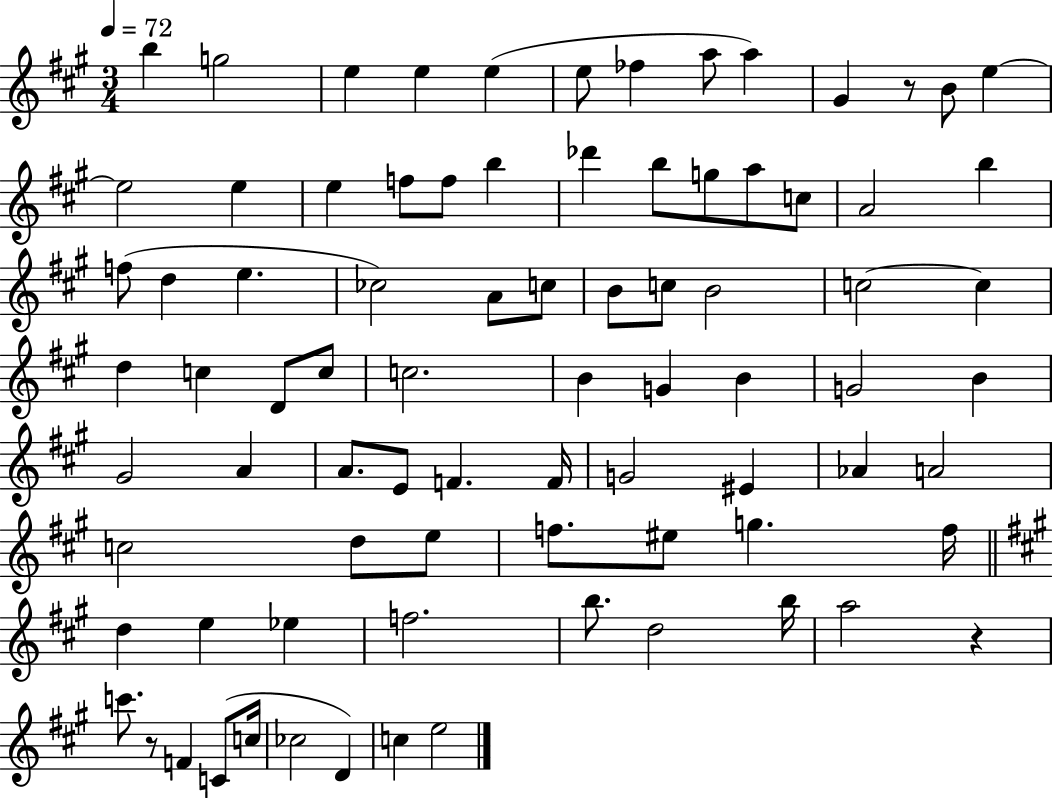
B5/q G5/h E5/q E5/q E5/q E5/e Fb5/q A5/e A5/q G#4/q R/e B4/e E5/q E5/h E5/q E5/q F5/e F5/e B5/q Db6/q B5/e G5/e A5/e C5/e A4/h B5/q F5/e D5/q E5/q. Cb5/h A4/e C5/e B4/e C5/e B4/h C5/h C5/q D5/q C5/q D4/e C5/e C5/h. B4/q G4/q B4/q G4/h B4/q G#4/h A4/q A4/e. E4/e F4/q. F4/s G4/h E#4/q Ab4/q A4/h C5/h D5/e E5/e F5/e. E#5/e G5/q. F5/s D5/q E5/q Eb5/q F5/h. B5/e. D5/h B5/s A5/h R/q C6/e. R/e F4/q C4/e C5/s Cb5/h D4/q C5/q E5/h